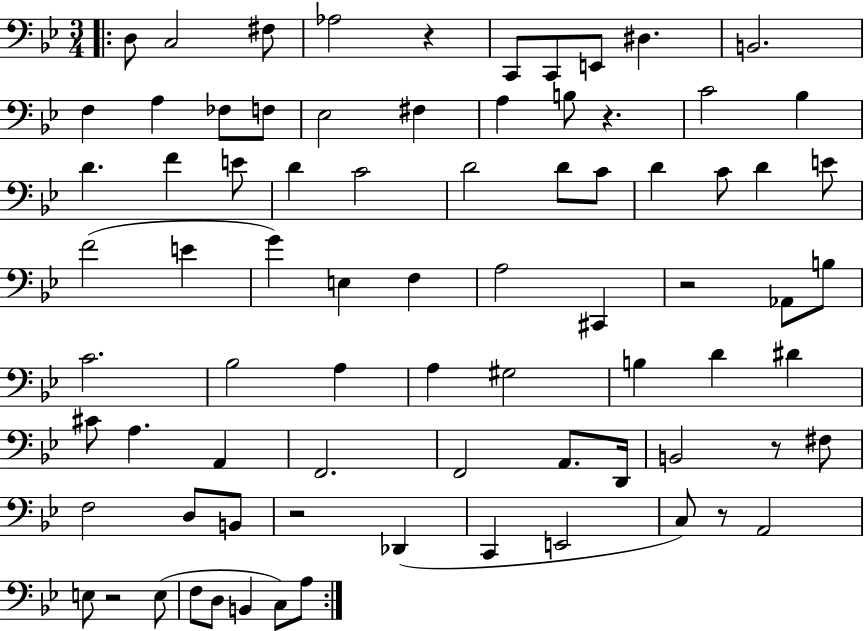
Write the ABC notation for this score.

X:1
T:
M:3/4
L:1/8
K:Bb clef=bass
|: D, C,4 ^F, | _A,4 z2 | C,, C,, =E,, ^D,3 | =B,,6 |
F,2 A,2 _F, =F, | E,4 ^F,2 | A,2 =B, z3 | C4 B,2 |
D3 F2 =E | D2 C4 | D4 D C | D2 C D2 =E |
(F4 =E2 | G2) =E,2 F,2 | A,4 ^C,,2 | z4 _A,, =B, |
C6 | B,4 A,2 | A,2 ^G,4 | =B,2 D2 ^D2 |
^C A,3 A,,2 | F,,6 | F,,4 A,,3/2 D,,/2 | =B,,4 z ^F, |
F,4 D, =B,, | z4 (_D,,2 | C,,2 =E,,4 | C,) z A,,4 |
=E, z4 (=E, | F, D, =B,,2 C,) A, :|